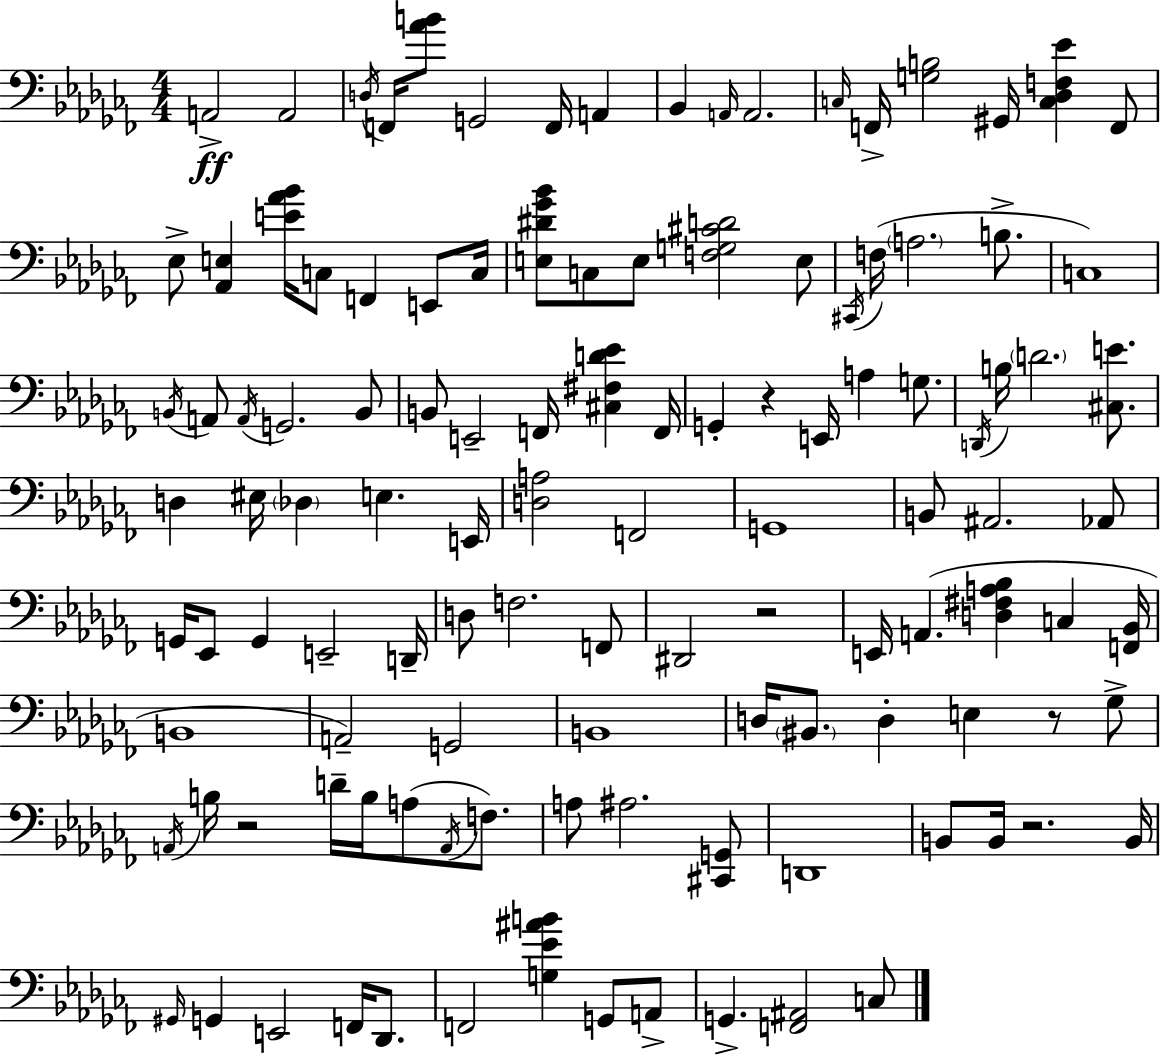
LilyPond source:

{
  \clef bass
  \numericTimeSignature
  \time 4/4
  \key aes \minor
  a,2->\ff a,2 | \acciaccatura { d16 } f,16 <aes' b'>8 g,2 f,16 a,4 | bes,4 \grace { a,16 } a,2. | \grace { c16 } f,16-> <g b>2 gis,16 <c des f ees'>4 f,8 | \break ees8-> <aes, e>4 <e' aes' bes'>16 c8 f,4 e,8 c16 | <e dis' ges' bes'>8 c8 e8 <f g cis' d'>2 e8 | \acciaccatura { cis,16 } f16( \parenthesize a2. b8.-> | c1) | \break \acciaccatura { b,16 } a,8 \acciaccatura { a,16 } g,2. b,8 | b,8 e,2-- f,16 <cis fis d' ees'>4 f,16 | g,4-. r4 e,16 a4 g8. | \acciaccatura { d,16 } b16 \parenthesize d'2. <cis e'>8. | \break d4 eis16 \parenthesize des4 e4. e,16 | <d a>2 f,2 | g,1 | b,8 ais,2. aes,8 | \break g,16 ees,8 g,4 e,2-- d,16-- | d8 f2. f,8 | dis,2 r2 | e,16 a,4.( <d fis a bes>4 c4 <f, bes,>16 | \break b,1 | a,2--) g,2 | b,1 | d16 \parenthesize bis,8. d4-. e4 r8 ges8-> | \break \acciaccatura { a,16 } b16 r2 d'16-- b16 a8( \acciaccatura { a,16 } f8.) | a8 ais2. <cis, g,>8 | d,1 | b,8 b,16 r2. b,16 | \break \grace { gis,16 } g,4 e,2 f,16 des,8. | f,2 <g ees' ais' b'>4 g,8 a,8-> | g,4.-> <f, ais,>2 c8 | \bar "|."
}